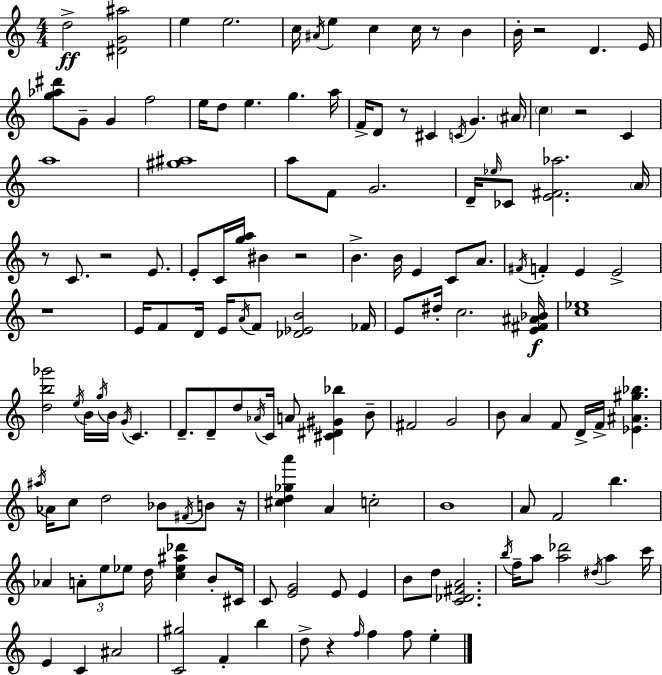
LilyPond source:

{
  \clef treble
  \numericTimeSignature
  \time 4/4
  \key c \major
  d''2->\ff <dis' g' ais''>2 | e''4 e''2. | c''16 \acciaccatura { ais'16 } e''4 c''4 c''16 r8 b'4 | b'16-. r2 d'4. e'16 | \break <g'' aes'' dis'''>8 g'8-- g'4 f''2 | e''16 d''8 e''4. g''4. a''16 | f'16-> d'8 r8 cis'4 \acciaccatura { c'16 } g'4. \parenthesize ais'16 | \parenthesize c''4 r2 c'4 | \break a''1 | <gis'' ais''>1 | a''8 f'8 g'2. | d'16-- \grace { ees''16 } ces'8 <e' fis' aes''>2. \parenthesize a'16 | \break r8 c'8. r2 e'8. | e'8-. c'16 <g'' a''>16 bis'4 r2 | b'4.-> b'16 e'4 c'8 a'8. | \acciaccatura { fis'16 } f'4-. e'4 e'2-> | \break r1 | e'16 f'8 d'16 e'16 \acciaccatura { a'16 } f'8 <des' ees' b'>2 fes'16 | e'8 dis''16-. c''2. <e' fis' ais' bes'>16\f | <c'' ees''>1 | \break <d'' b'' ges'''>2 \acciaccatura { e''16 } b'16 \acciaccatura { g''16 } b'16 \acciaccatura { g'16 } c'4. | d'8.-- d'8-- d''8 \acciaccatura { aes'16 } c'16 a'8 <cis' dis' gis' bes''>4 b'8-- | fis'2 g'2 | b'8 a'4 f'8 d'16-> f'16-> <ees' ais' gis'' bes''>4. | \break \acciaccatura { ais''16 } aes'16 c''8 d''2 bes'8 \acciaccatura { fis'16 } b'8 r16 | <cis'' d'' ges'' a'''>4 a'4 c''2-. | b'1 | a'8 f'2 b''4. | \break aes'4 \tuplet 3/2 { a'8-. e''8 ees''8 } d''16 <c'' ees'' ais'' des'''>4 b'8-. cis'16 | c'8 <e' g'>2 e'8 e'4 | b'8 d''8 <c' des' fis' a'>2. | \acciaccatura { b''16 } f''16-- a''8 <a'' des'''>2 \acciaccatura { dis''16 } a''4 c'''16 | \break e'4 c'4 ais'2 | <c' gis''>2 f'4-. b''4 | d''8-> r4 \grace { f''16 } f''4 f''8 e''4-. | \bar "|."
}